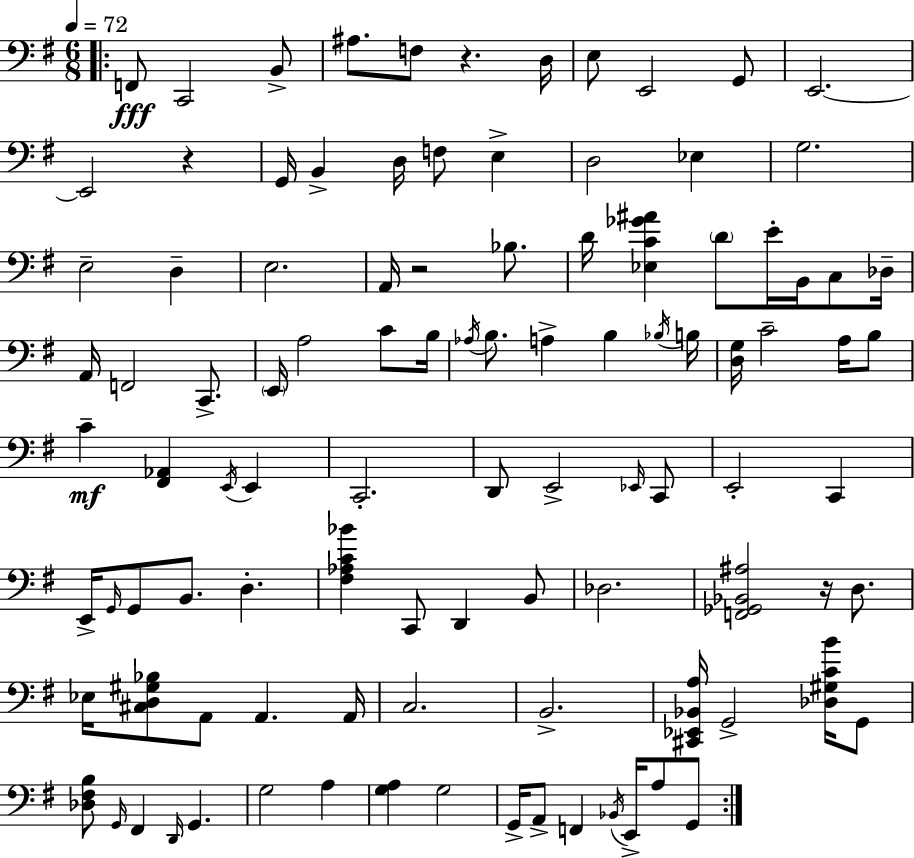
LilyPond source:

{
  \clef bass
  \numericTimeSignature
  \time 6/8
  \key g \major
  \tempo 4 = 72
  \repeat volta 2 { \bar ".|:" f,8\fff c,2 b,8-> | ais8. f8 r4. d16 | e8 e,2 g,8 | e,2.~ | \break e,2 r4 | g,16 b,4-> d16 f8 e4-> | d2 ees4 | g2. | \break e2-- d4-- | e2. | a,16 r2 bes8. | d'16 <ees c' ges' ais'>4 \parenthesize d'8 e'16-. b,16 c8 des16-- | \break a,16 f,2 c,8.-> | \parenthesize e,16 a2 c'8 b16 | \acciaccatura { aes16 } b8. a4-> b4 \acciaccatura { bes16 } b16 | <d g>16 c'2-- a16 b8 | \break c'4--\mf <fis, aes,>4 \acciaccatura { e,16 } e,4 | c,2.-. | d,8 e,2-> \grace { ees,16 } c,8 | e,2-. c,4 | \break e,16-> \grace { g,16 } g,8 b,8. d4.-. | <fis aes c' bes'>4 c,8 d,4 b,8 | des2. | <f, ges, bes, ais>2 r16 d8. | \break ees16 <cis d gis bes>8 a,8 a,4. a,16 | c2. | b,2.-> | <cis, ees, bes, a>16 g,2-> <des gis c' b'>16 g,8 | \break <des fis b>8 \grace { g,16 } fis,4 \grace { d,16 } g,4. | g2 a4 | <g a>4 g2 | g,16-> a,8-> f,4 \acciaccatura { bes,16 } e,16-> a8 g,8 | \break }
}